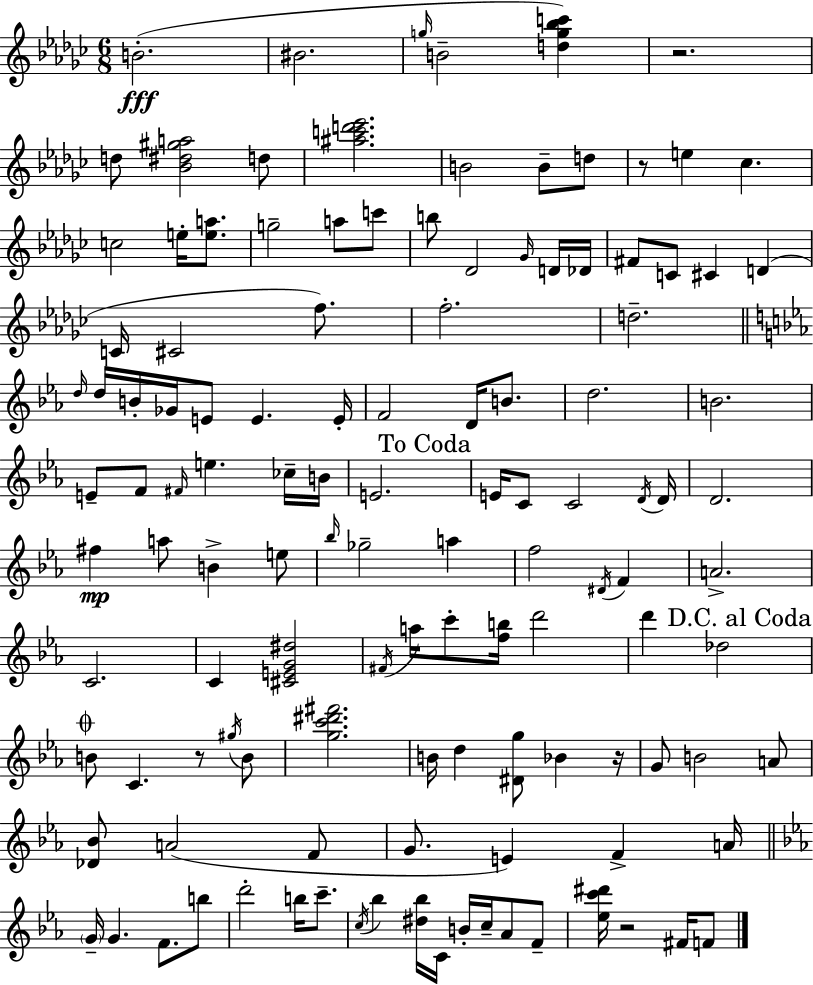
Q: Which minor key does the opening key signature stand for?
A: Eb minor